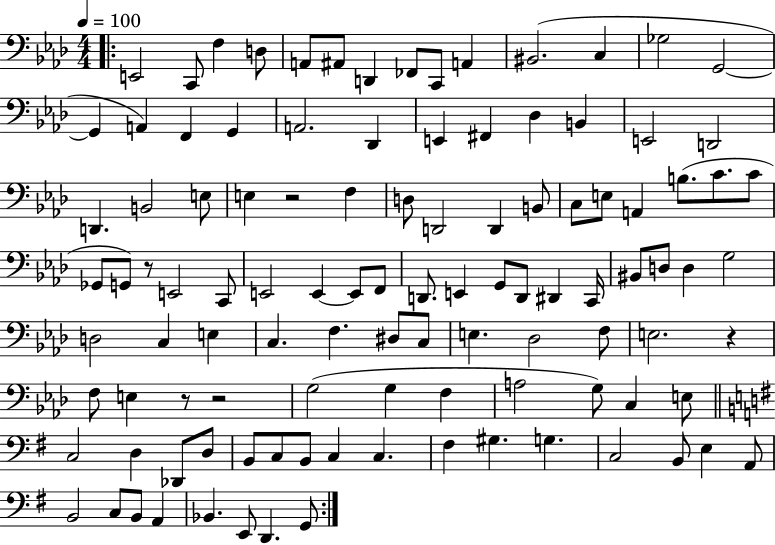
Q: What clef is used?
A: bass